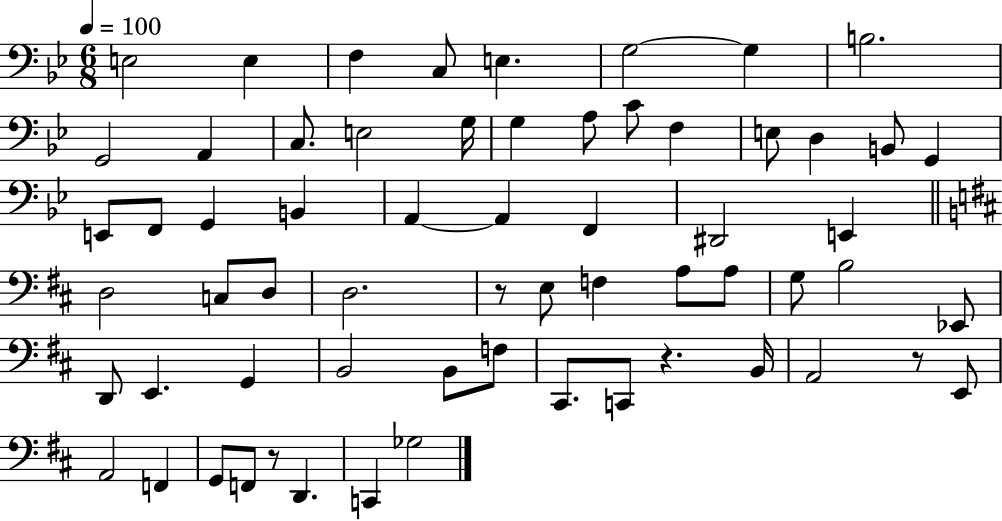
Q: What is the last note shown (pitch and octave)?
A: Gb3